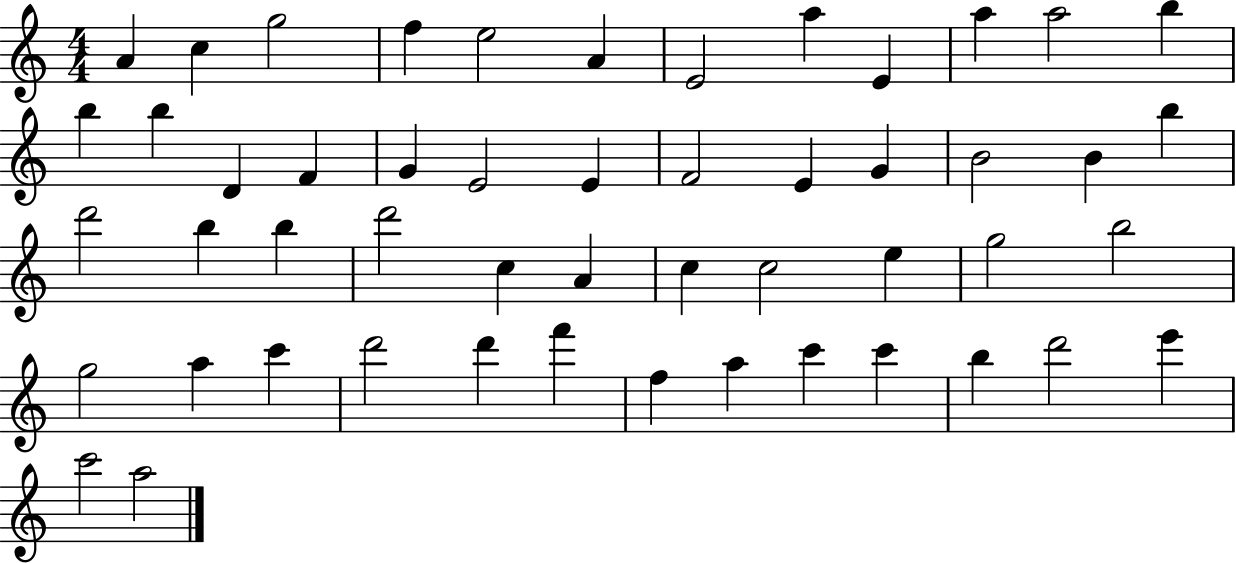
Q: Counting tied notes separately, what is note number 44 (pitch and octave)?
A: A5